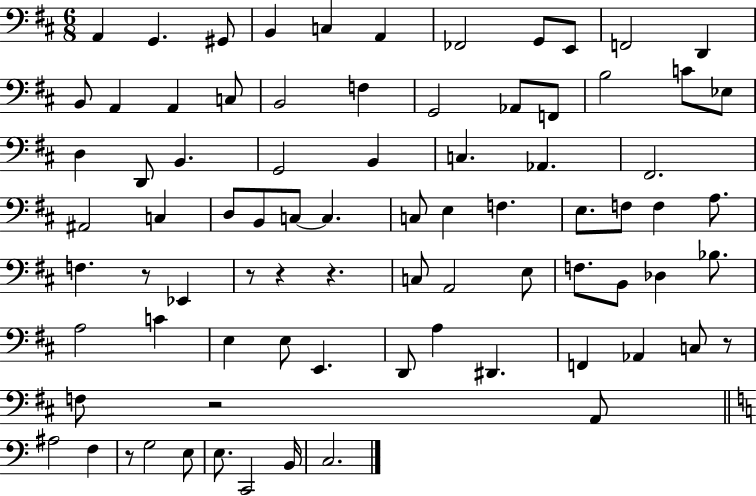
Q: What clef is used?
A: bass